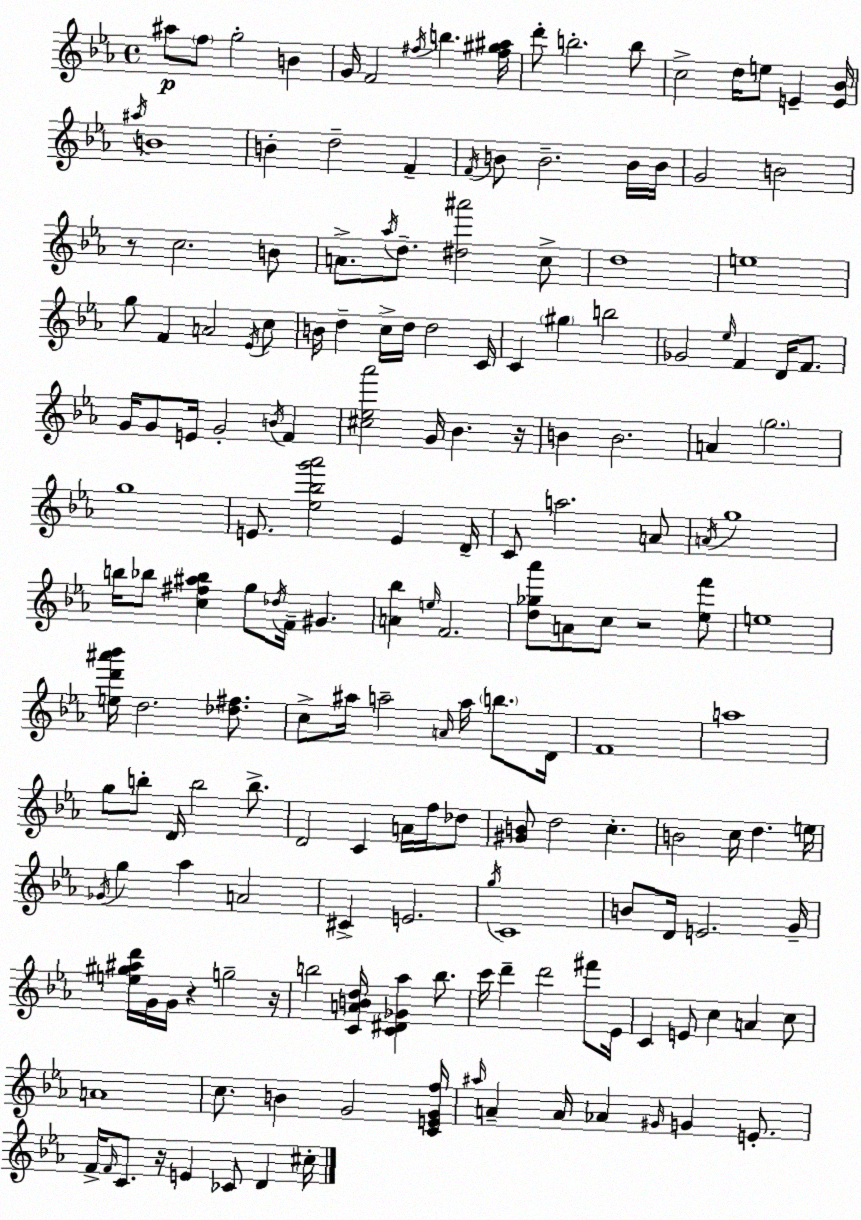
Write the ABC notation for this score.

X:1
T:
M:C
L:1/8
K:Eb
!p!^a f .g4 =B2 | G/2 F4 {/^f/2} =b3 [^f^g^a]/2 | .d' .=b6 =b | !accent!c4 d/2 =e !tenuto!=E2 [=EB]/2 |
{/^a/2} =B8 | .=B2 !tenuto!d4 !tenuto!F2 | {/F/2} =B !tenuto!=B6 =B/2 =B/2 | G4 =B4 |
z c6 =B | !accent!=A3/2 {/_a/2} !tenuto!d3/2 [^d^a']4 !accent!c | d8 | =e8 |
g F2 =A4 {/E/2} c | =B/2 !tenuto!d2 !accent!c/2 d/2 d4 C/2 | C2 ^g2 =b4 | _G4 {e/2} F2 D/2 F3/2 |
G/2 G =E/2 .G4 {/=B/2} F2 | [^cea']4 G/2 B3 z/2 | =B2 =B6 | =A2 g6 |
g8 | =E3/2 [_ebg'a']4 =E2 !tenuto!D/2 | C =a6 =A | {/=A/2} g8 |
=b/2 _b [c^f^a_b]2 g {/_d/2} !tenuto!=F/2 ^G3 | [=Ab]2 {=e/2} F6 | [d_ga'] =A c z4 [ef'] | =e8 |
[=ed'^a'b']/2 d6 [_d^f]3/2 | !accent!c ^a/2 !tenuto!=a4 {=A/2} =a/2 =b3/2 D/2 | F8 | =a8 |
g .=b D/2 =b4 !accent!=b3/2 | D4 C2 =A/2 f/2 _d | [^G=B] d4 .c3 | =B4 c/2 d3 =e/2 |
{/_G/2} =g2 a2 =A4 | !accent!^C2 =E6 | {/g/2} C8 | =B D/2 =E6 !tenuto!G/2 |
[=e^g^ad']/2 =G/2 =G/2 z2 !tenuto!=g4 z/2 | =b4 [C=A=Bd]/2 [C^D_G_a]2 =b3/2 | c'/2 !tenuto!d'2 d'4 ^f' E/2 | C2 =E c2 =A2 c |
=A8 | c3/2 =B2 G4 [C=EGf]/2 | {^a/2} !tenuto!=A2 =A/2 _A2 {^G/2} =G2 .=E3/2 | !accent!F/2 {F/2} C3/2 z/2 =E2 _C D2 .^c/2 |]